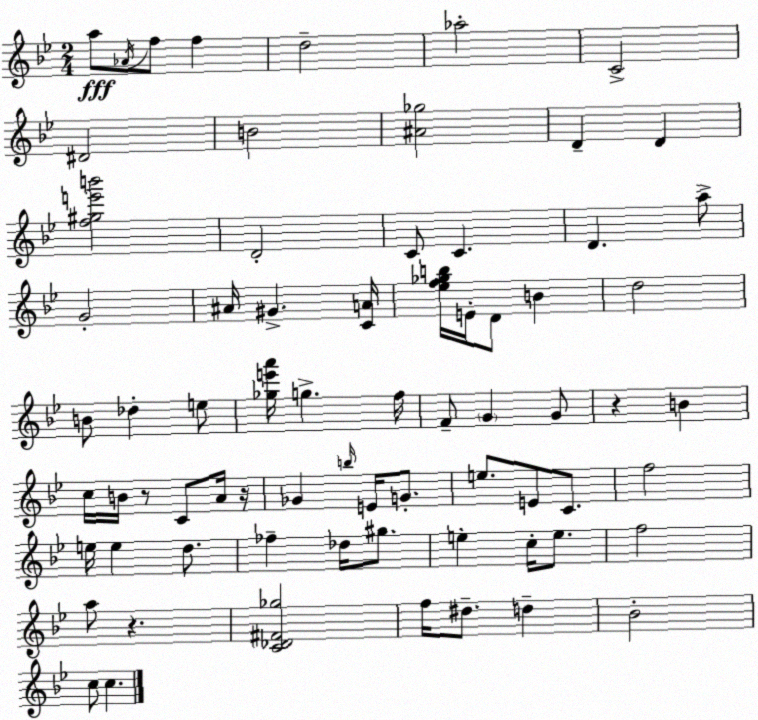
X:1
T:
M:2/4
L:1/8
K:Gm
!fff!a {/_A/2} f f2 | !tenuto!d4 | ._a4 | !accent!C4 |
^D4 | =B4 | [^A_g]4 | !tenuto!D2 D2 |
[f^g=e'=b']4 | .D4 | C C3 | D3 !accent!a |
.G4 | ^A/2 !accent!^G3 [C=A]/2 | [ef_g=b]/2 .=E/2 D =B2 | d4 |
=B ._d2 =e | [_g=e'a']/2 !accent!=g3 f/2 | !tenuto!F G2 G | z2 =B2 |
c/2 =B/2 z C A/2 z/2 | _G2 {=b/2} =E/2 .=G3/2 | =e3/2 =E C3/2 | f4 |
=e/2 =e2 d3/2 | !tenuto!_f2 _d/2 ^g3/2 | .=e2 .c/2 =e3/2 | f4 |
a z3 | [C_D^F_g]4 | f/2 !tenuto!^d3/2 !tenuto!=d2 | .B4 |
c c3 |]